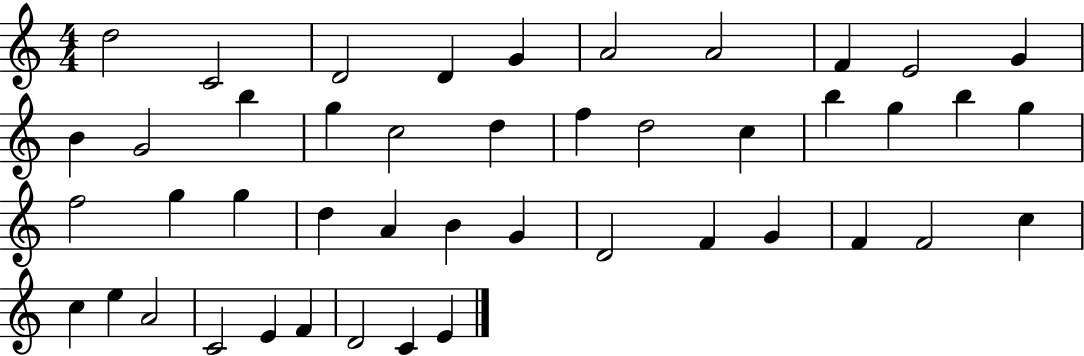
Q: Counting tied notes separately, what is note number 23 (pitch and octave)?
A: G5